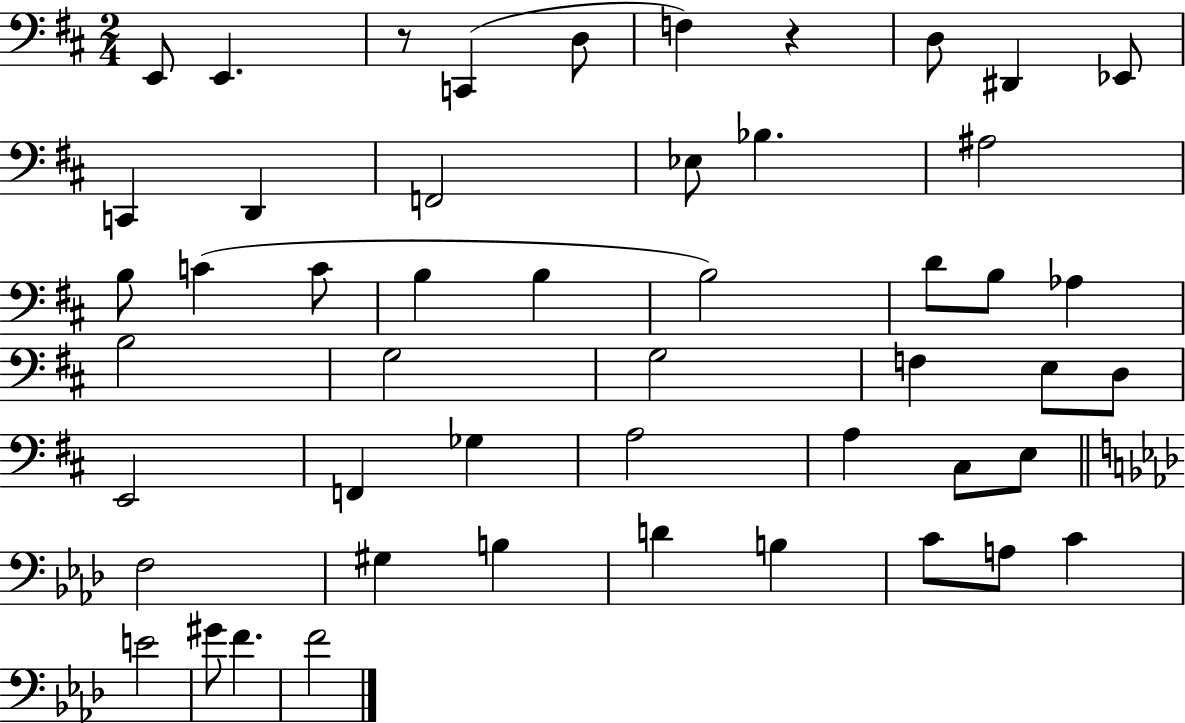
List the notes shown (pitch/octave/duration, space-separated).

E2/e E2/q. R/e C2/q D3/e F3/q R/q D3/e D#2/q Eb2/e C2/q D2/q F2/h Eb3/e Bb3/q. A#3/h B3/e C4/q C4/e B3/q B3/q B3/h D4/e B3/e Ab3/q B3/h G3/h G3/h F3/q E3/e D3/e E2/h F2/q Gb3/q A3/h A3/q C#3/e E3/e F3/h G#3/q B3/q D4/q B3/q C4/e A3/e C4/q E4/h G#4/e F4/q. F4/h